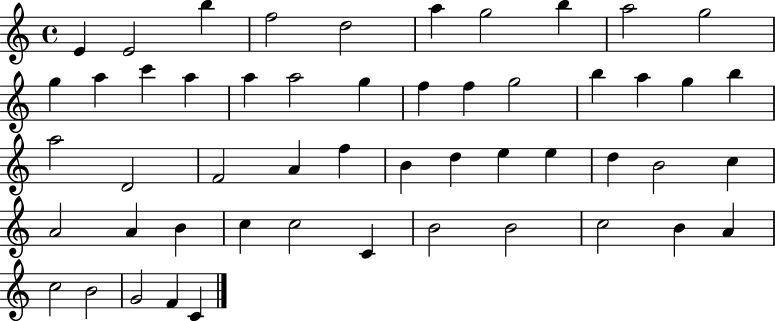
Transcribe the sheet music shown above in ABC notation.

X:1
T:
M:C
L:1/8
K:C
E2 E4 b2 | f4 d4 | a2 g4 b2 | a4 g4 |
g2 a2 c'2 a2 | a2 a4 g2 | f2 f2 g4 | b2 a2 g2 b2 |
a4 D4 | F4 A2 f2 | B2 d2 e2 e2 | d2 B4 c2 |
A4 A2 B2 | c2 c4 C2 | B4 B4 | c4 B2 A2 |
c4 B4 | G4 F2 C2 |]